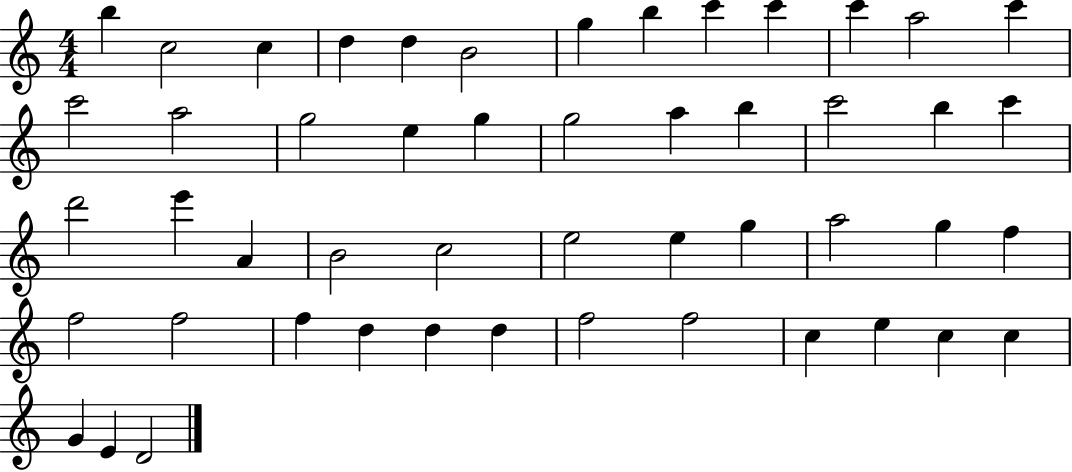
X:1
T:
M:4/4
L:1/8
K:C
b2 c4 c2 | d2 d2 B4 | g2 b2 c'2 c'2 | c'2 a4 c'2 |
c'4 a4 | g4 e2 g2 | g4 a2 b2 | c'4 b2 c'2 |
d'4 e'2 A2 | B4 c4 | e4 e2 g2 | a4 g2 f2 |
f4 f4 | f2 d2 d2 d2 | f4 f4 | c2 e2 c2 c2 |
G2 E2 D4 |]